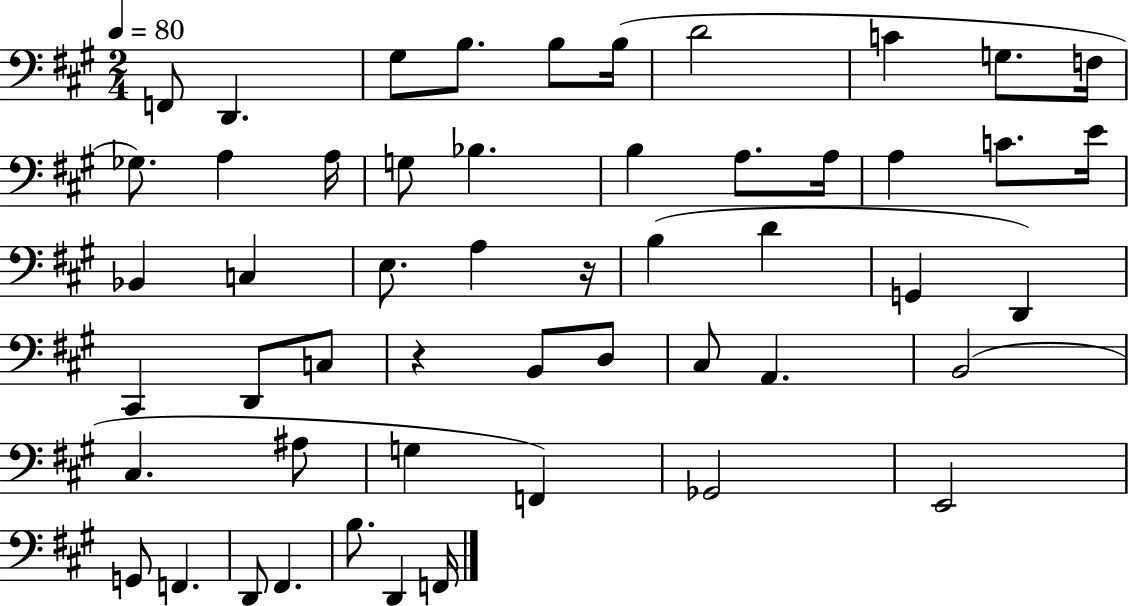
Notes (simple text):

F2/e D2/q. G#3/e B3/e. B3/e B3/s D4/h C4/q G3/e. F3/s Gb3/e. A3/q A3/s G3/e Bb3/q. B3/q A3/e. A3/s A3/q C4/e. E4/s Bb2/q C3/q E3/e. A3/q R/s B3/q D4/q G2/q D2/q C#2/q D2/e C3/e R/q B2/e D3/e C#3/e A2/q. B2/h C#3/q. A#3/e G3/q F2/q Gb2/h E2/h G2/e F2/q. D2/e F#2/q. B3/e. D2/q F2/s